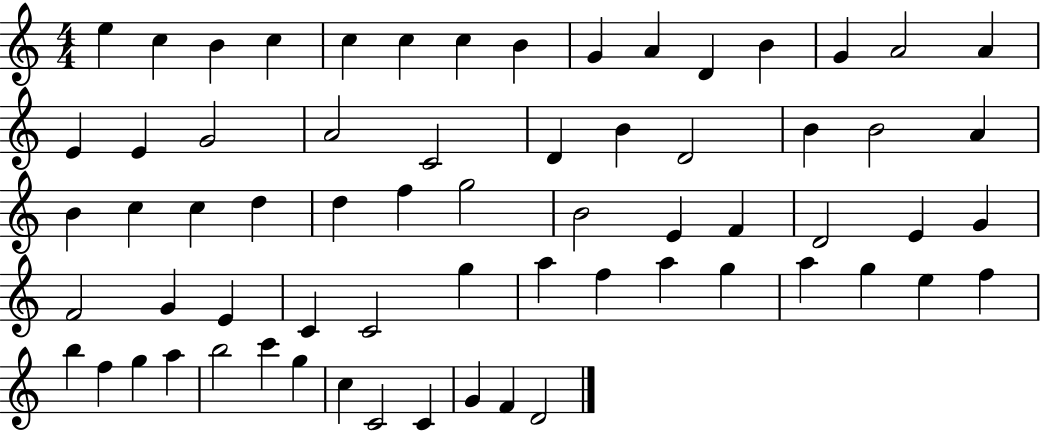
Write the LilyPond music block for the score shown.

{
  \clef treble
  \numericTimeSignature
  \time 4/4
  \key c \major
  e''4 c''4 b'4 c''4 | c''4 c''4 c''4 b'4 | g'4 a'4 d'4 b'4 | g'4 a'2 a'4 | \break e'4 e'4 g'2 | a'2 c'2 | d'4 b'4 d'2 | b'4 b'2 a'4 | \break b'4 c''4 c''4 d''4 | d''4 f''4 g''2 | b'2 e'4 f'4 | d'2 e'4 g'4 | \break f'2 g'4 e'4 | c'4 c'2 g''4 | a''4 f''4 a''4 g''4 | a''4 g''4 e''4 f''4 | \break b''4 f''4 g''4 a''4 | b''2 c'''4 g''4 | c''4 c'2 c'4 | g'4 f'4 d'2 | \break \bar "|."
}